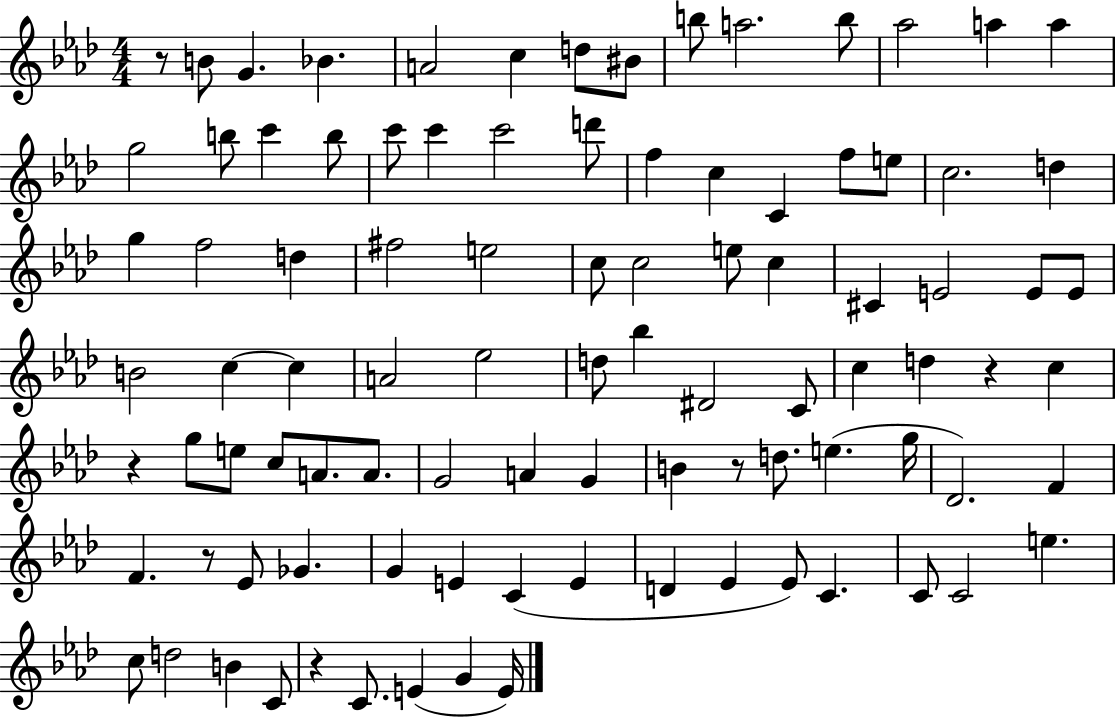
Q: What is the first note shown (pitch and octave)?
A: B4